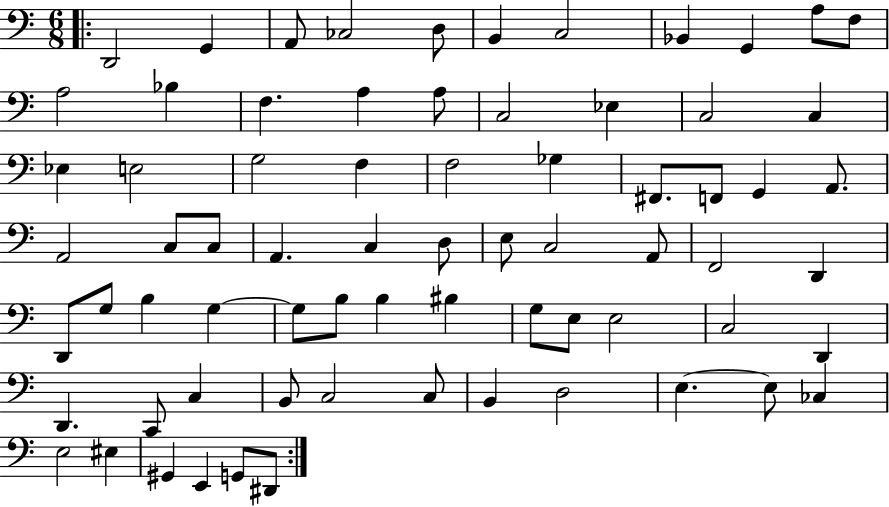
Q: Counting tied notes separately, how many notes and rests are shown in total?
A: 71